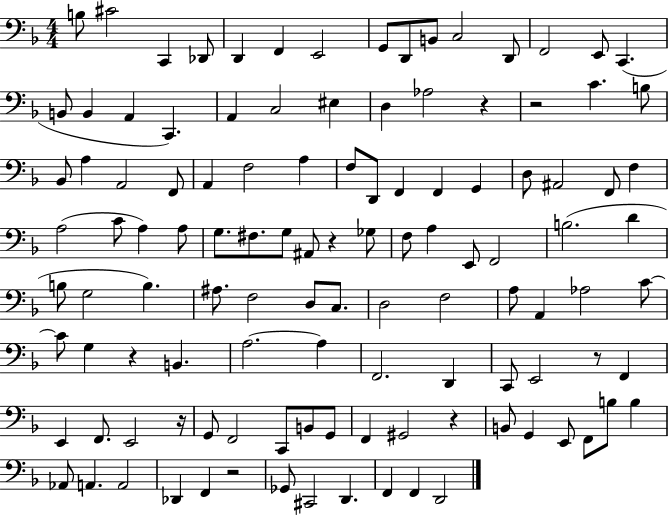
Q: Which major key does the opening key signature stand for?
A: F major